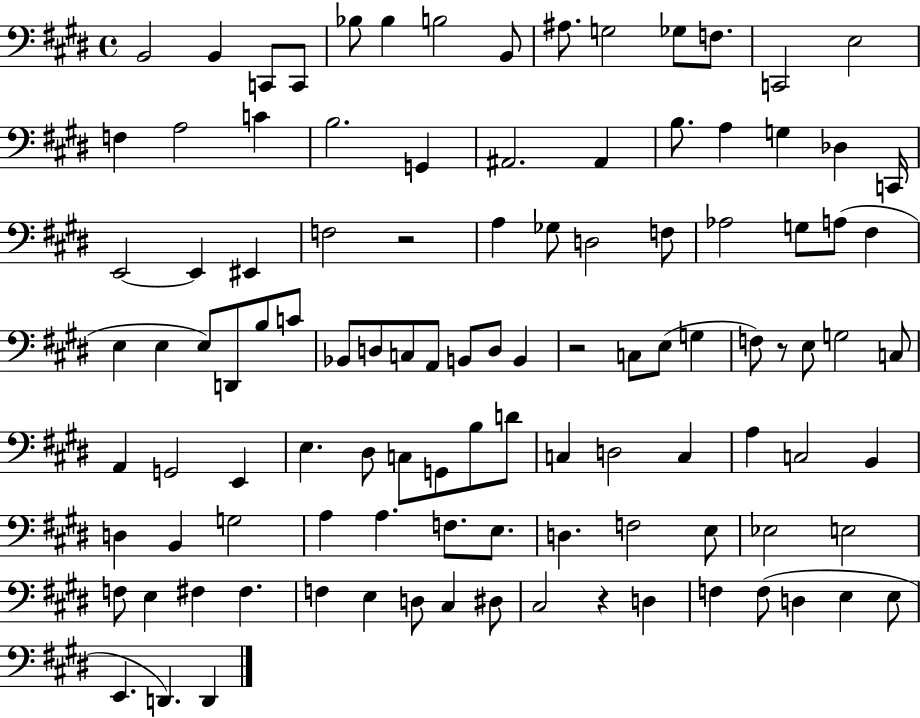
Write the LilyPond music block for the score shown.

{
  \clef bass
  \time 4/4
  \defaultTimeSignature
  \key e \major
  b,2 b,4 c,8 c,8 | bes8 bes4 b2 b,8 | ais8. g2 ges8 f8. | c,2 e2 | \break f4 a2 c'4 | b2. g,4 | ais,2. ais,4 | b8. a4 g4 des4 c,16 | \break e,2~ e,4 eis,4 | f2 r2 | a4 ges8 d2 f8 | aes2 g8 a8( fis4 | \break e4 e4 e8) d,8 b8 c'8 | bes,8 d8 c8 a,8 b,8 d8 b,4 | r2 c8 e8( g4 | f8) r8 e8 g2 c8 | \break a,4 g,2 e,4 | e4. dis8 c8 g,8 b8 d'8 | c4 d2 c4 | a4 c2 b,4 | \break d4 b,4 g2 | a4 a4. f8. e8. | d4. f2 e8 | ees2 e2 | \break f8 e4 fis4 fis4. | f4 e4 d8 cis4 dis8 | cis2 r4 d4 | f4 f8( d4 e4 e8 | \break e,4. d,4.) d,4 | \bar "|."
}